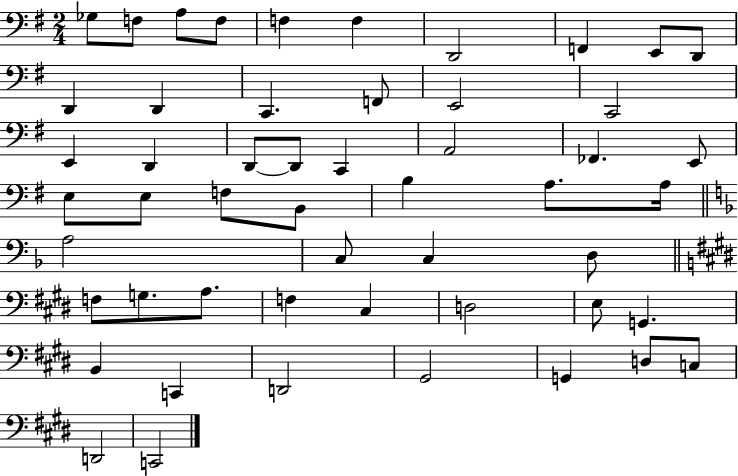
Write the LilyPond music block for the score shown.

{
  \clef bass
  \numericTimeSignature
  \time 2/4
  \key g \major
  ges8 f8 a8 f8 | f4 f4 | d,2 | f,4 e,8 d,8 | \break d,4 d,4 | c,4. f,8 | e,2 | c,2 | \break e,4 d,4 | d,8~ d,8 c,4 | a,2 | fes,4. e,8 | \break e8 e8 f8 b,8 | b4 a8. a16 | \bar "||" \break \key f \major a2 | c8 c4 d8 | \bar "||" \break \key e \major f8 g8. a8. | f4 cis4 | d2 | e8 g,4. | \break b,4 c,4 | d,2 | gis,2 | g,4 d8 c8 | \break d,2 | c,2 | \bar "|."
}